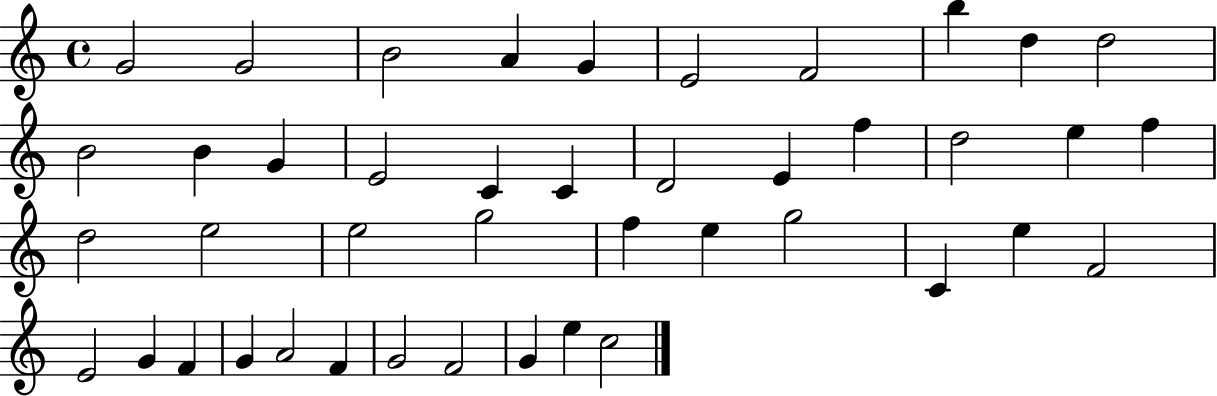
{
  \clef treble
  \time 4/4
  \defaultTimeSignature
  \key c \major
  g'2 g'2 | b'2 a'4 g'4 | e'2 f'2 | b''4 d''4 d''2 | \break b'2 b'4 g'4 | e'2 c'4 c'4 | d'2 e'4 f''4 | d''2 e''4 f''4 | \break d''2 e''2 | e''2 g''2 | f''4 e''4 g''2 | c'4 e''4 f'2 | \break e'2 g'4 f'4 | g'4 a'2 f'4 | g'2 f'2 | g'4 e''4 c''2 | \break \bar "|."
}